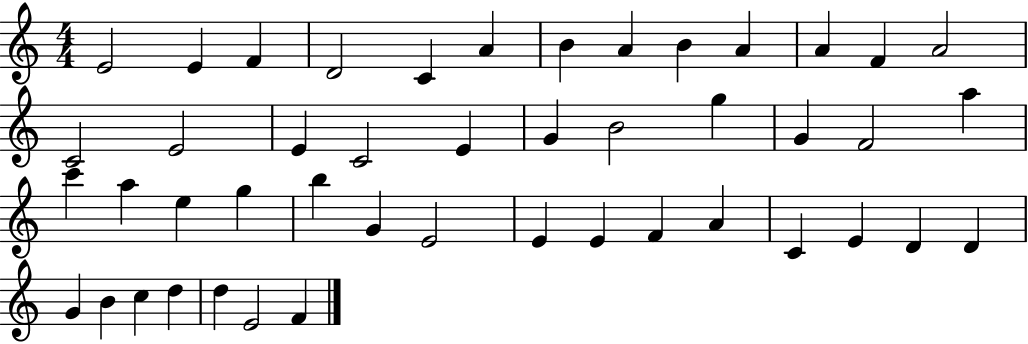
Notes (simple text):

E4/h E4/q F4/q D4/h C4/q A4/q B4/q A4/q B4/q A4/q A4/q F4/q A4/h C4/h E4/h E4/q C4/h E4/q G4/q B4/h G5/q G4/q F4/h A5/q C6/q A5/q E5/q G5/q B5/q G4/q E4/h E4/q E4/q F4/q A4/q C4/q E4/q D4/q D4/q G4/q B4/q C5/q D5/q D5/q E4/h F4/q